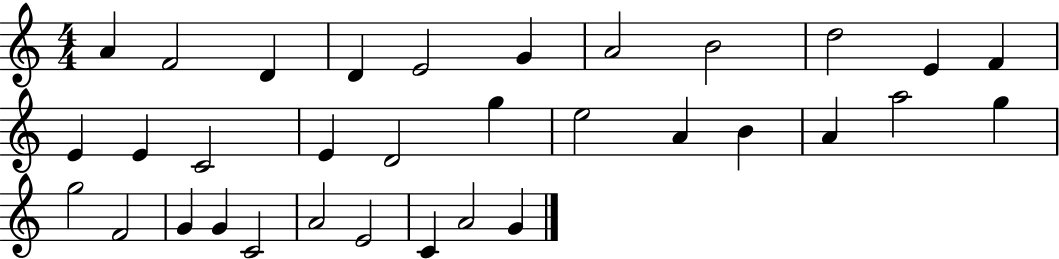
{
  \clef treble
  \numericTimeSignature
  \time 4/4
  \key c \major
  a'4 f'2 d'4 | d'4 e'2 g'4 | a'2 b'2 | d''2 e'4 f'4 | \break e'4 e'4 c'2 | e'4 d'2 g''4 | e''2 a'4 b'4 | a'4 a''2 g''4 | \break g''2 f'2 | g'4 g'4 c'2 | a'2 e'2 | c'4 a'2 g'4 | \break \bar "|."
}